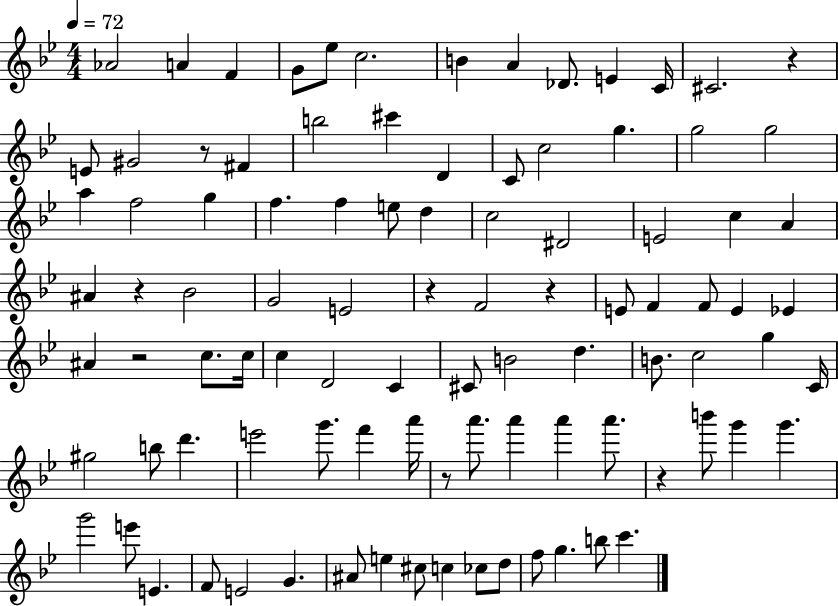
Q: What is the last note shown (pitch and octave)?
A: C6